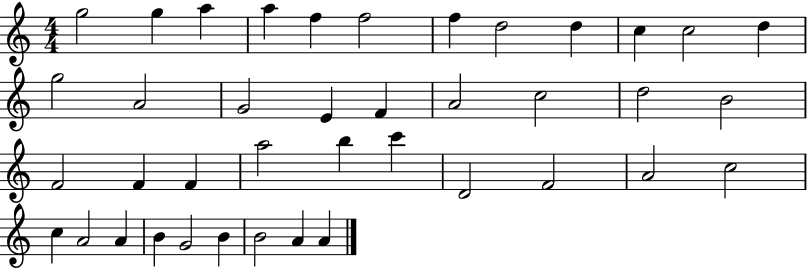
G5/h G5/q A5/q A5/q F5/q F5/h F5/q D5/h D5/q C5/q C5/h D5/q G5/h A4/h G4/h E4/q F4/q A4/h C5/h D5/h B4/h F4/h F4/q F4/q A5/h B5/q C6/q D4/h F4/h A4/h C5/h C5/q A4/h A4/q B4/q G4/h B4/q B4/h A4/q A4/q